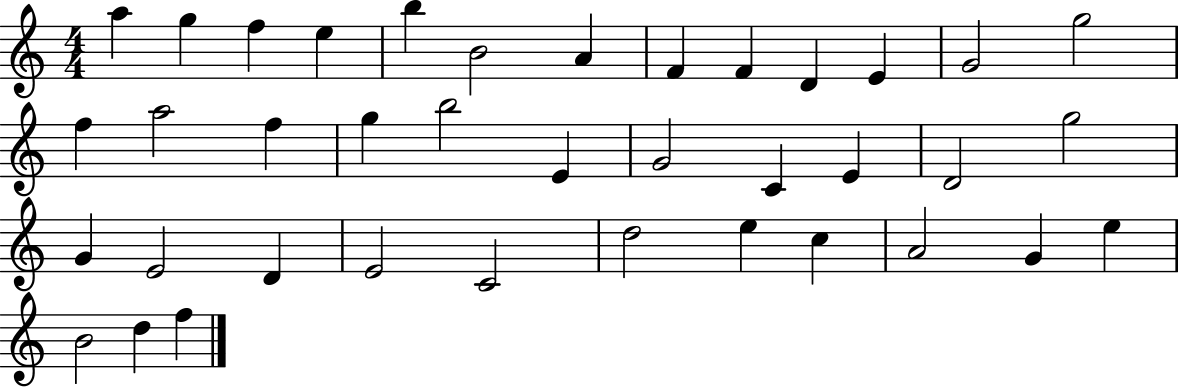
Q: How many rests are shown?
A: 0